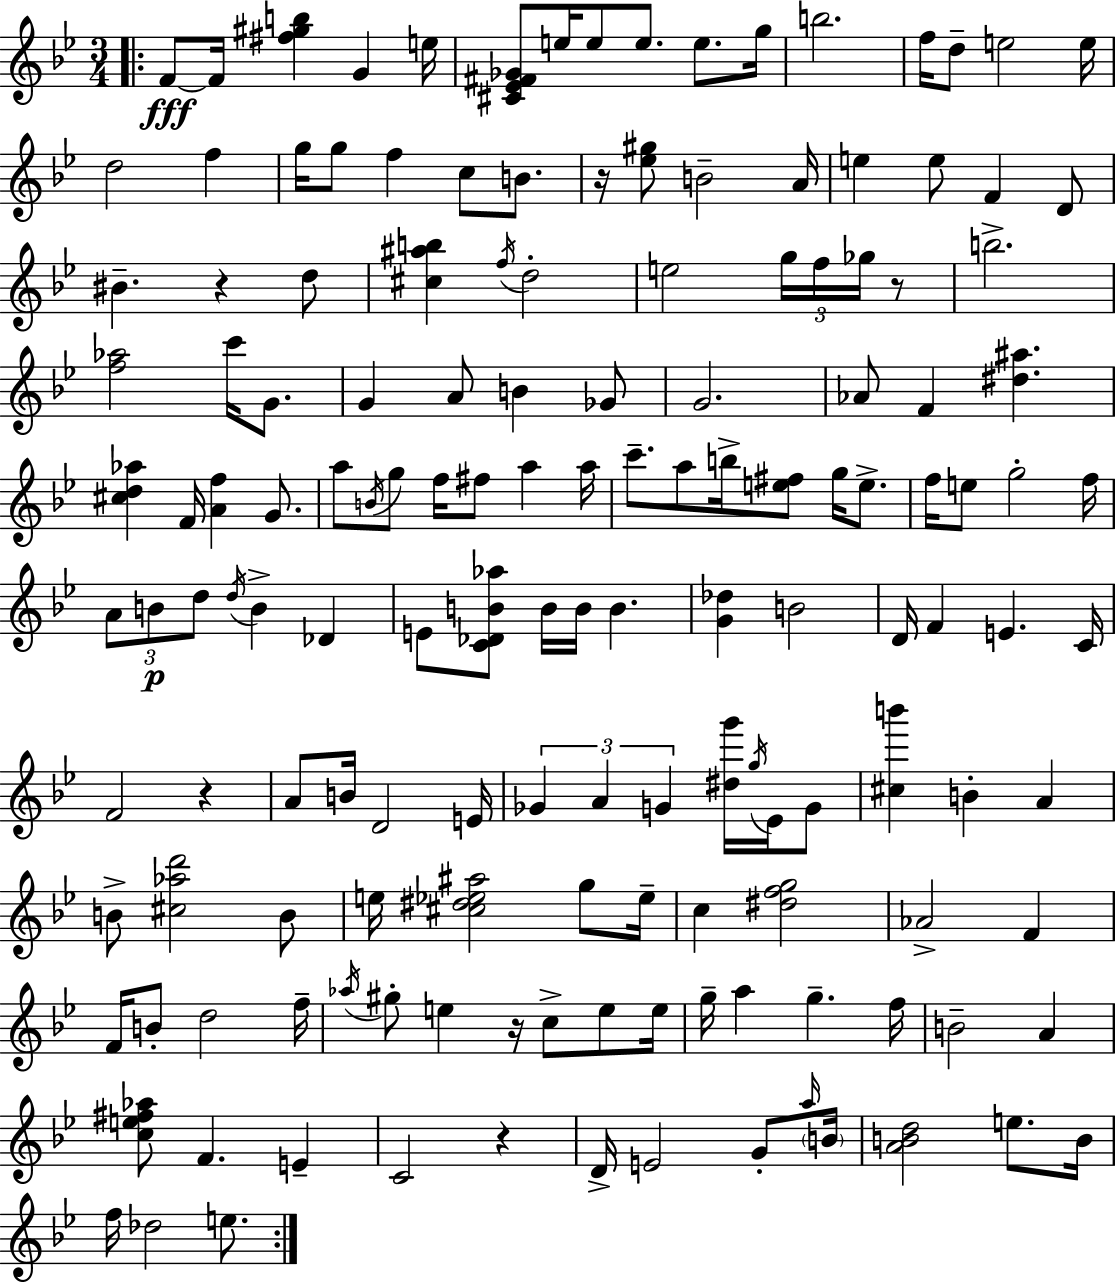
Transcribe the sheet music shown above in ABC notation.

X:1
T:
M:3/4
L:1/8
K:Bb
|: !fff!F- F/2 [^f^g=b]2 =G2 =e/2 | [^CE^F_G] =e/2 =e =e3/2 =e3/2 =g/2 | =b6 | f/2 !tenuto!d =e4 =e/2 |
d4 f2 | g/2 g f2 c =B3/2 | z/2 [e^g] !tenuto!=B4 A/2 | =e2 =e F2 D |
!tenuto!^B3 z2 d | [^c^a=b]2 {/f/2} .d4 | =e4 (3g/2 f/2 _g/2 z | !accent!=b6 |
[f_a]4 c'/2 G3/2 | G2 A =B2 _G | G6 | _A F2 [^d^a]3 |
[^cd_a]2 F/2 [=Af]2 G3/2 | a {/=B/2} g f/2 ^f a2 a/2 | !tenuto!c'3/2 a !accent!=b/2 [=e^f] g/2 !accent!=e3/2 | f/2 =e .g4 f/2 |
(3A !p!=B d {/d/2} !accent!=B2 _D2 | =E [C_D=B_a] =B/2 =B/2 =B3 | [G_d]2 =B4 | D/2 F2 =E3 C/2 |
F4 z2 | A =B/2 D4 =E/2 | (3_G2 A2 =G2 [^d=g']/2 {/=g/2} E/2 =G | [^c=b']2 .=B2 A2 |
!accent!=B [^c_ad']4 =B | =e/2 [^c^d_e^a]4 g !tenuto!_e/2 | c2 [^dfg]4 | !accent!_A4 F2 |
F/2 .=B d4 !tenuto!f/2 | {/_a/2} .^g =e2 z/2 !accent!c =e =e/2 | !tenuto!g/2 a2 !tenuto!g3 f/2 | !tenuto!=B4 A2 |
[c=e^f_a] =F3 !tenuto!=E2 | C4 z2 | !accent!D/2 =E4 .G {a/2} =B/2 | [A=Bd]4 =e3/2 =B/2 |
f/2 _d4 =e3/2 :|